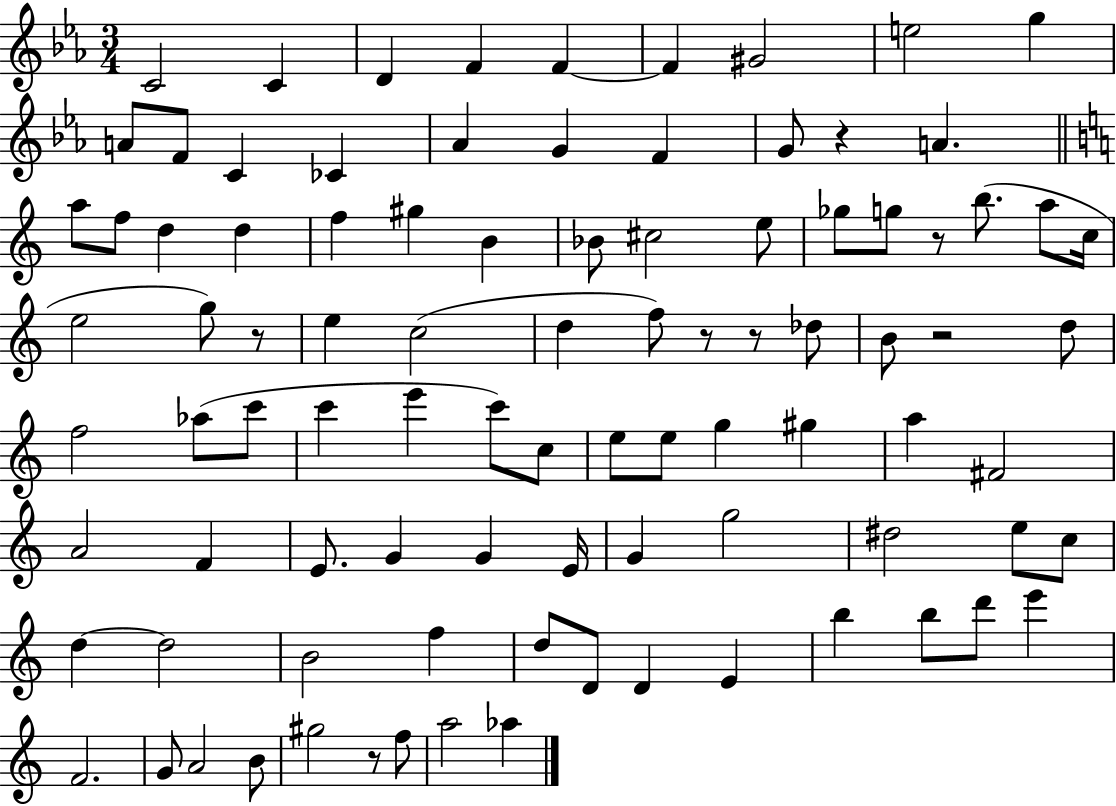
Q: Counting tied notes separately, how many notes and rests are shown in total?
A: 93